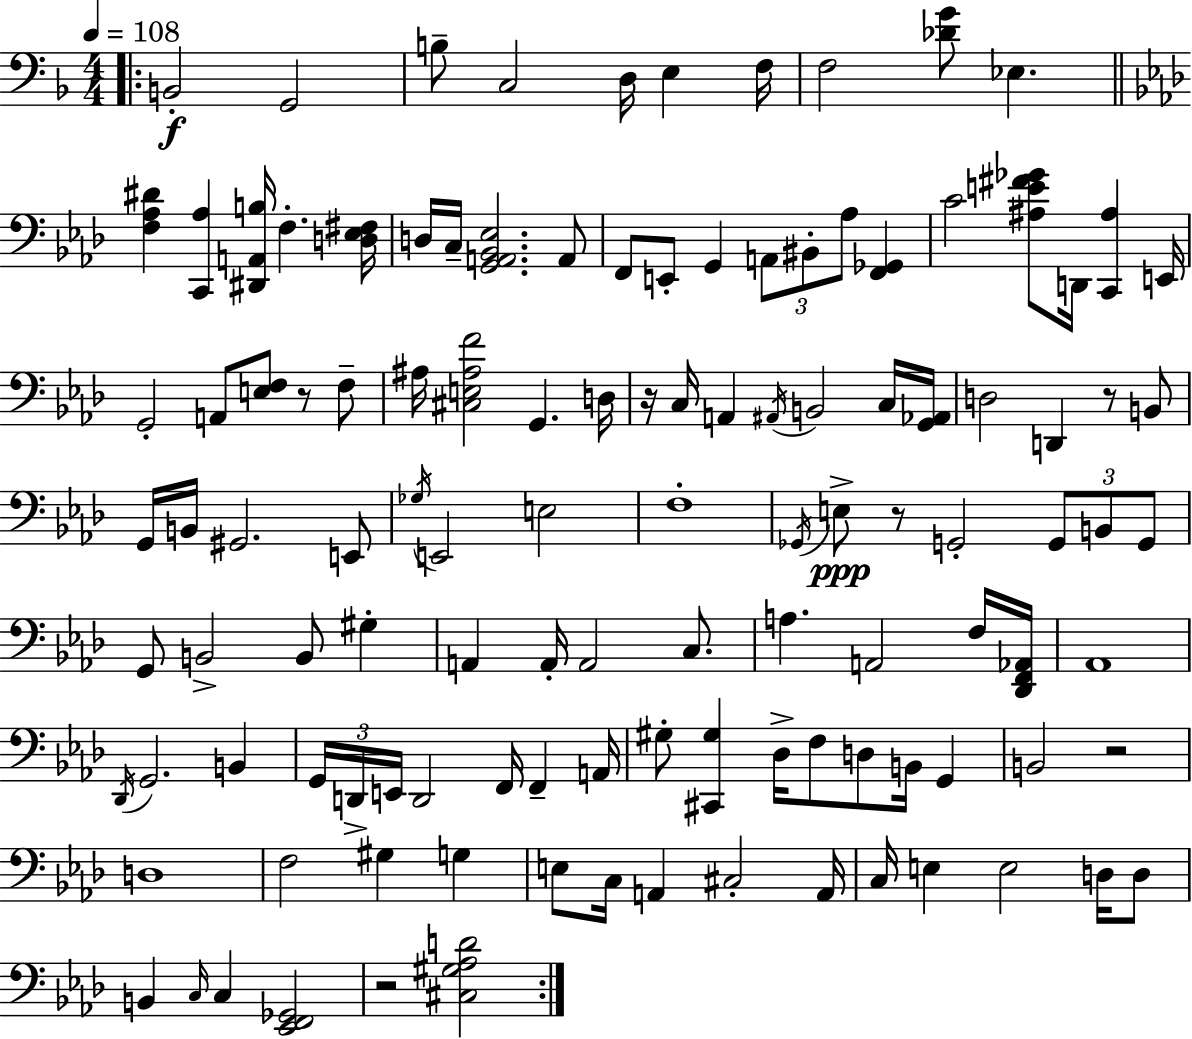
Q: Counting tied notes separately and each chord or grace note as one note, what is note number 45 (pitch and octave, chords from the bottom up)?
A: [G2,Ab2]